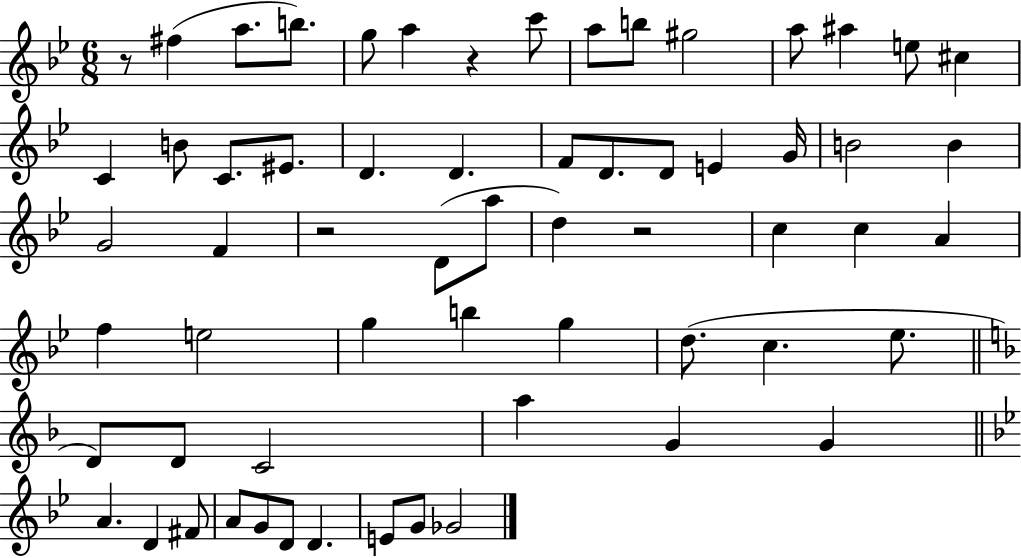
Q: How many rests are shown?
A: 4